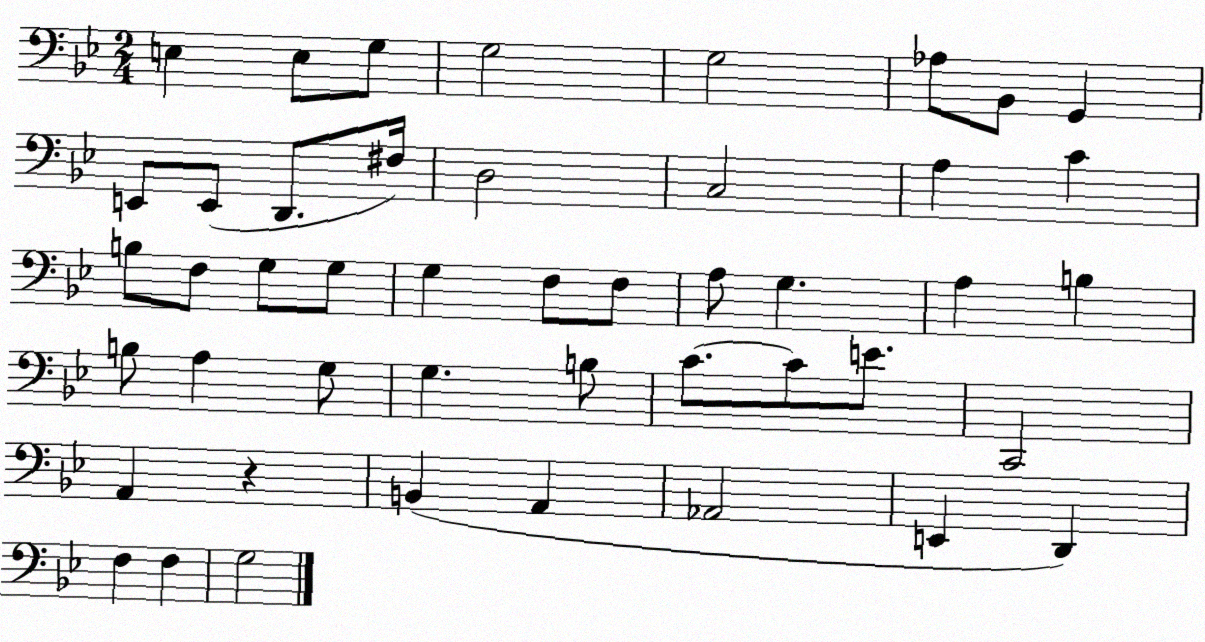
X:1
T:
M:2/4
L:1/8
K:Bb clef=bass
=E,2 =E, G, | G,4 | G,4 | _A, B,, G,,2 |
=E,, (=E,, D,,3/2 ^F,/2) | D,4 | C,4 | A,2 C2 |
=B, F, G, G, | G,2 F, F, | A, G,3 | A,2 =B,2 |
=B, A,2 G, | G,3 =B, | C3/2- C =E3/2 | C,,4 |
A,,2 z2 | (=B,,2 A,,2 | _A,,4 | =E,,2 D,,2) |
F,2 F,2 | G,4 |]